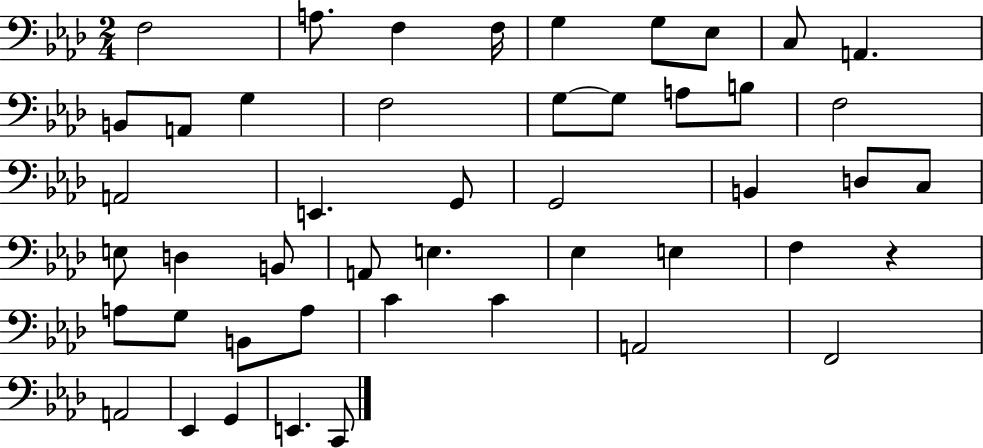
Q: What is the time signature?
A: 2/4